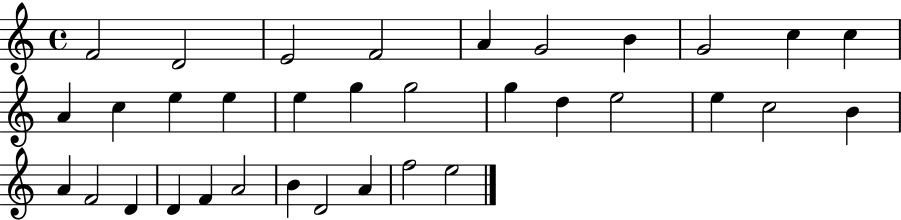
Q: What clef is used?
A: treble